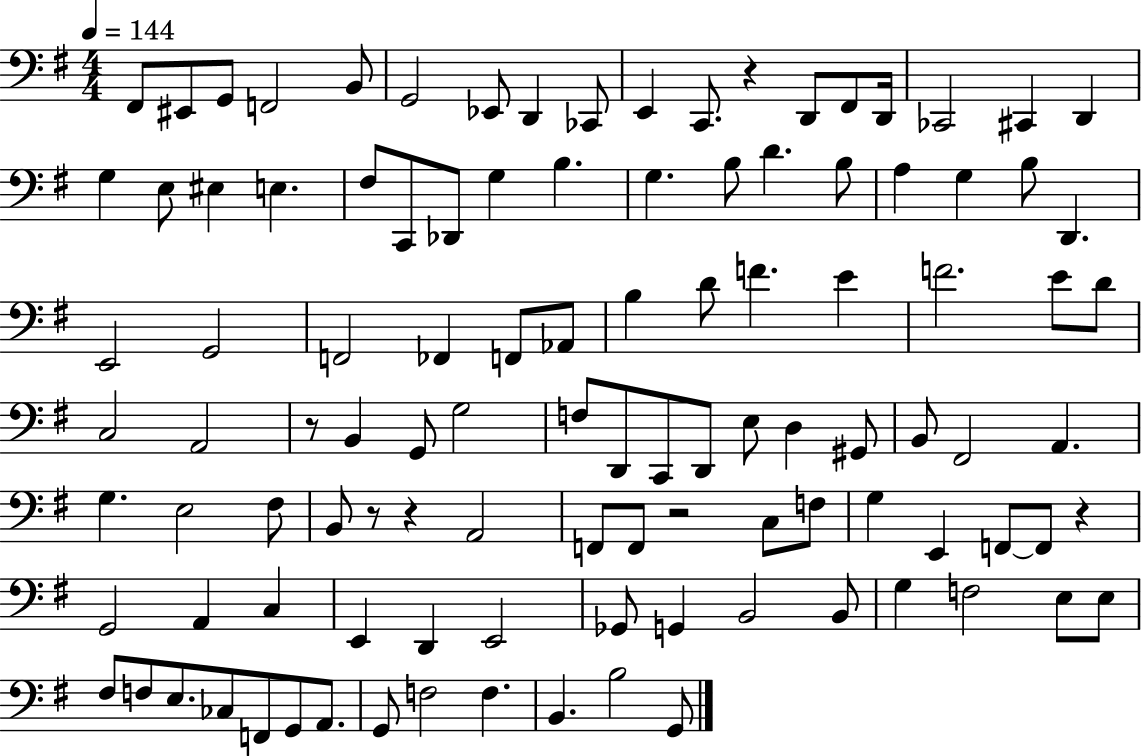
X:1
T:
M:4/4
L:1/8
Q:1/4=144
K:G clef=bass
F,, ^E,, G,, =F,,4 B,, | G,,4 _E,, D,,2 _C,, | E,,2 C,,3/2 z2 D,, F,, D,,/2 | _C,,4 ^C,,2 D,,2 |
G,2 E, ^E,2 =E,3 | F, C,, _D,, G,2 B,3 | G,3 B, D3 B, | A,2 G,2 B, D,,3 |
E,,4 G,,4 | =F,,4 _F,,2 =F,, _A,, | B,2 D =F3 E2 | =F6 E D |
C,4 A,,4 | z B,,2 G,, G,4 | =F, D,, C,, D,, E, D,2 ^G,, | B,, F,,4 A,,3 |
G,3 E,4 F, | B,, z z2 A,,4 | =F,, =F,, z4 C, =F, | G,2 E,,2 =F,,- =F,, z2 |
G,,4 A,,2 C,2 | E,,2 D,,2 E,,4 | _G,, =G,,2 B,,4 B,, | G,2 =F,4 E, E, |
F, =F, E,3/2 _C, =F,, G,, A,,3/2 | G,, =F,4 =F,3 | B,,3 B,4 G,, |]